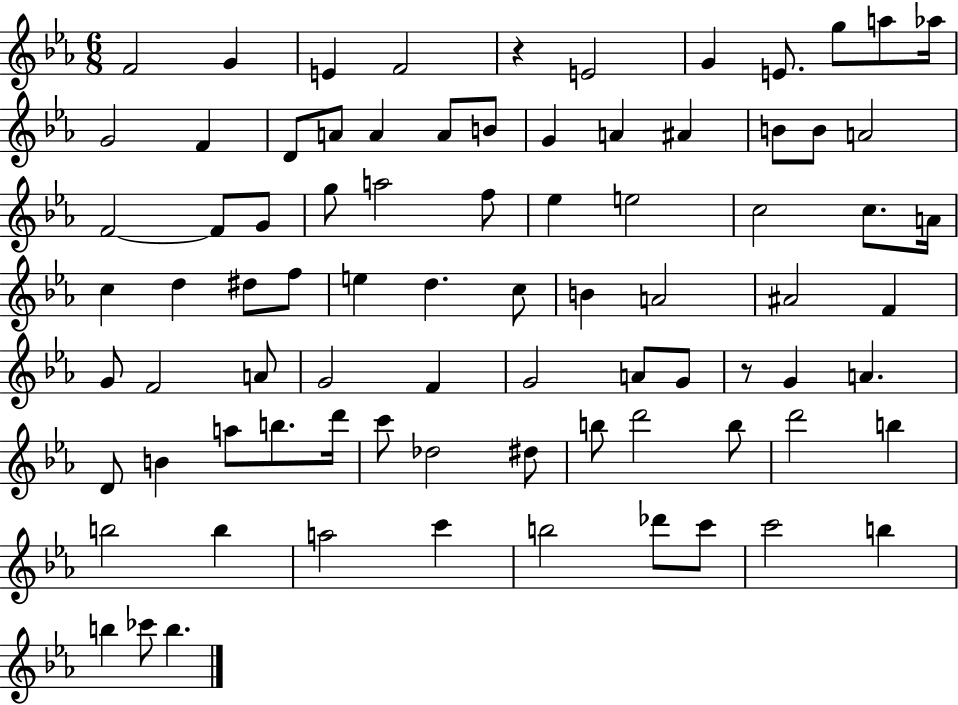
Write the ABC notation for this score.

X:1
T:
M:6/8
L:1/8
K:Eb
F4 G2 | =E2 F4 | z2 =E4 | G2 =E3/2 g =a _a/2 |
G4 F2 | D =A =A2 =A =B | G2 =A2 ^A2 | =B =B =A4 |
F4- F G | g =a4 f | e2 =e4 | c4 c3/2 =A/2 |
c2 d2 ^d f | =e2 d3 c | =B2 =A4 | ^A4 F2 |
G F4 =A | G4 F2 | G4 =A G | z G2 =A3 |
D =B2 =a =b3/2 d'/2 | c' _d4 ^d | =b d'4 =b | d'4 =b2 |
=b4 =b2 | =a4 c'2 | =b4 _d' c' | c'4 =b2 |
=b2 _c' =b3 |]